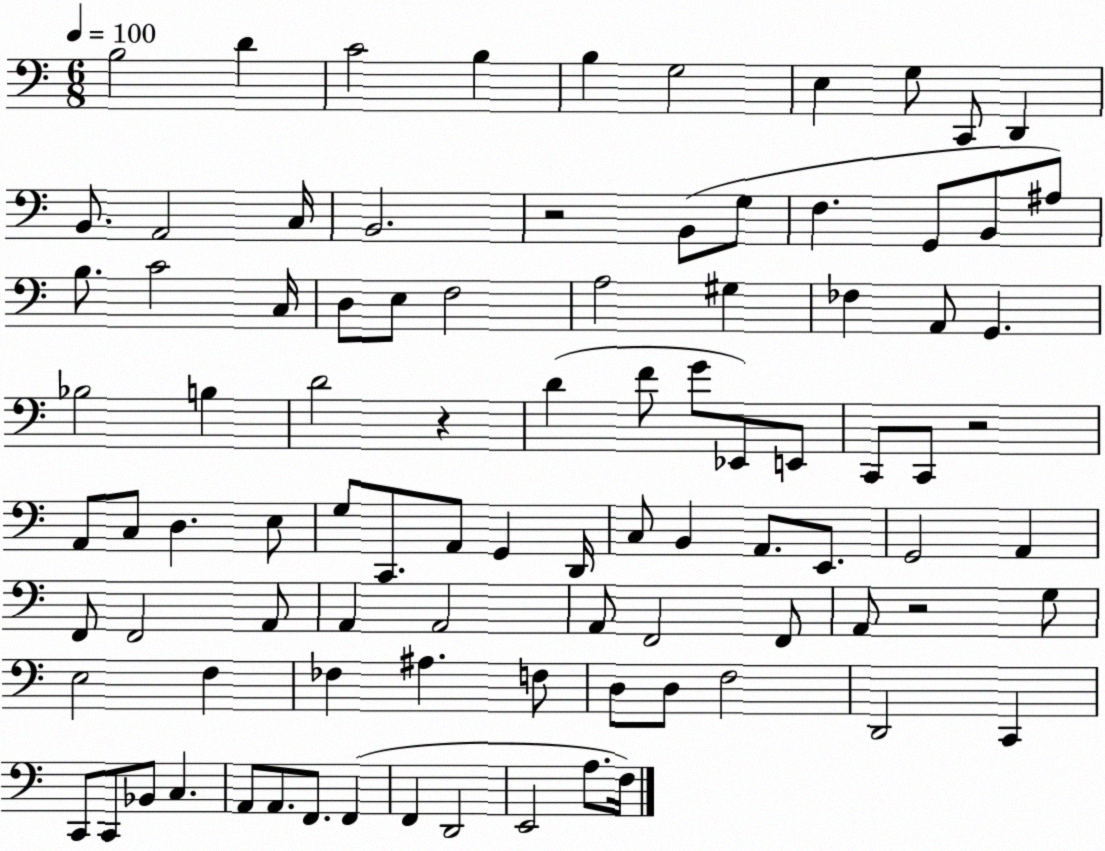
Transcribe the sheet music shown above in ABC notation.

X:1
T:
M:6/8
L:1/8
Q:1/4=100
K:C clef=bass
B,4 D2 | C4 B,2 | B,2 G,4 | E,2 G, C,, D,,2 |
B,,3/2 A,,4 C,/2 | B,,6 | z4 (B,, G, | F,3 G,, B,, ^A,) |
B,3/2 C4 C,/2 | D, E, F,4 | A,4 ^G,2 | _F,2 A,, G,,3 |
_B,4 =B,2 | D4 z2 | (D2 F G _E,,) =E,, | C,, C,, z4 |
A,, C, D,3 E, | G, C,,3/2 A,, G,,2 D,,/2 | C, B,,2 A,,3/2 E,,3/2 | G,,4 A,,2 |
F,, F,,4 A,, | A,,2 A,,4 | A,, F,,4 F,, | A,, z4 G, |
E,4 F,2 | _F,2 ^A,3 =F, | D, D, F,4 | D,,4 C,,2 |
C,, C,, _B,, C,3 | A,, A,,3/2 F,,3/2 (F,,2 | F,,2 D,,4 | E,,4 A,3/2 F,/2) |]